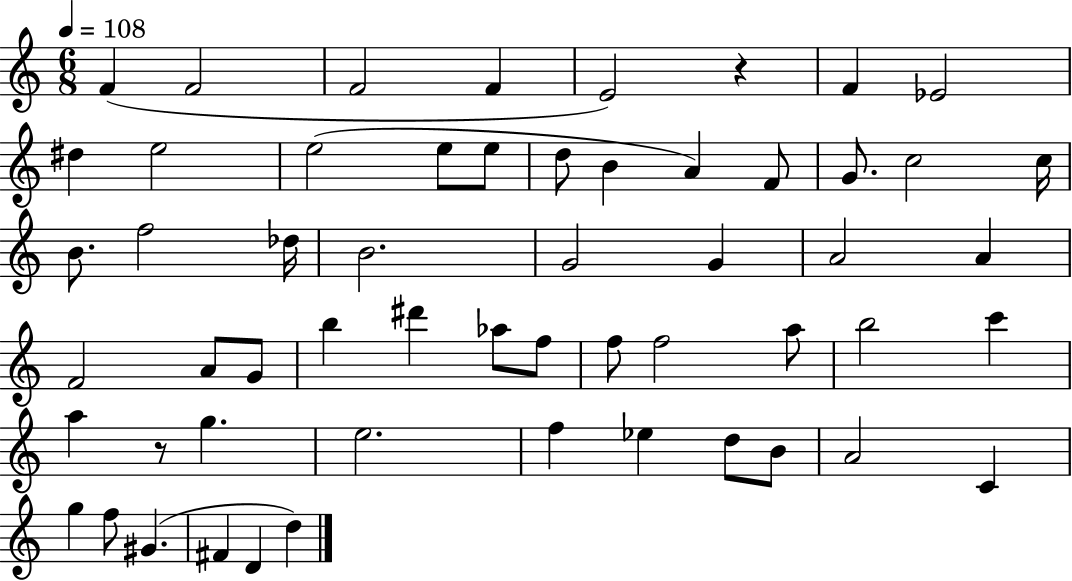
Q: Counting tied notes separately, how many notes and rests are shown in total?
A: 56